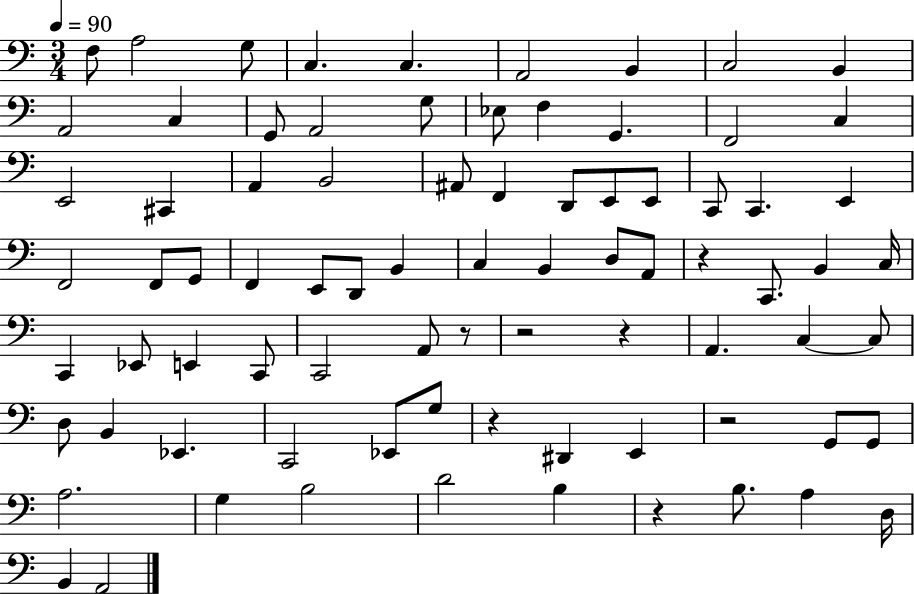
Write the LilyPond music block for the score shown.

{
  \clef bass
  \numericTimeSignature
  \time 3/4
  \key c \major
  \tempo 4 = 90
  f8 a2 g8 | c4. c4. | a,2 b,4 | c2 b,4 | \break a,2 c4 | g,8 a,2 g8 | ees8 f4 g,4. | f,2 c4 | \break e,2 cis,4 | a,4 b,2 | ais,8 f,4 d,8 e,8 e,8 | c,8 c,4. e,4 | \break f,2 f,8 g,8 | f,4 e,8 d,8 b,4 | c4 b,4 d8 a,8 | r4 c,8. b,4 c16 | \break c,4 ees,8 e,4 c,8 | c,2 a,8 r8 | r2 r4 | a,4. c4~ c8 | \break d8 b,4 ees,4. | c,2 ees,8 g8 | r4 dis,4 e,4 | r2 g,8 g,8 | \break a2. | g4 b2 | d'2 b4 | r4 b8. a4 d16 | \break b,4 a,2 | \bar "|."
}